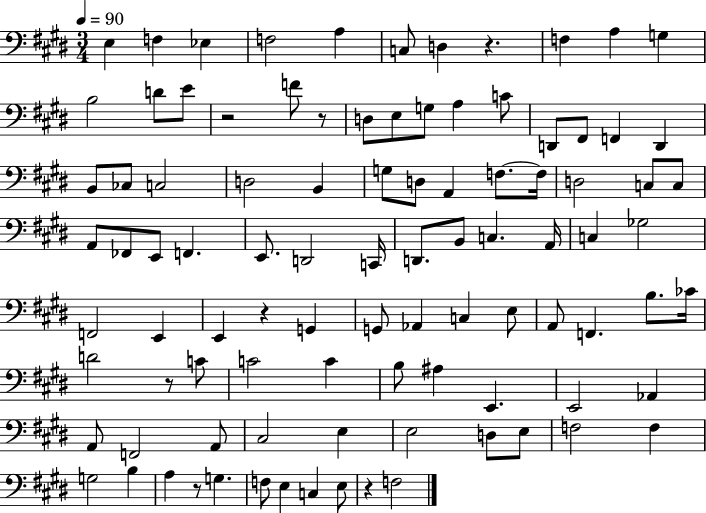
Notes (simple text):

E3/q F3/q Eb3/q F3/h A3/q C3/e D3/q R/q. F3/q A3/q G3/q B3/h D4/e E4/e R/h F4/e R/e D3/e E3/e G3/e A3/q C4/e D2/e F#2/e F2/q D2/q B2/e Cb3/e C3/h D3/h B2/q G3/e D3/e A2/q F3/e. F3/s D3/h C3/e C3/e A2/e Fb2/e E2/e F2/q. E2/e. D2/h C2/s D2/e. B2/e C3/q. A2/s C3/q Gb3/h F2/h E2/q E2/q R/q G2/q G2/e Ab2/q C3/q E3/e A2/e F2/q. B3/e. Cb4/s D4/h R/e C4/e C4/h C4/q B3/e A#3/q E2/q. E2/h Ab2/q A2/e F2/h A2/e C#3/h E3/q E3/h D3/e E3/e F3/h F3/q G3/h B3/q A3/q R/e G3/q. F3/e E3/q C3/q E3/e R/q F3/h